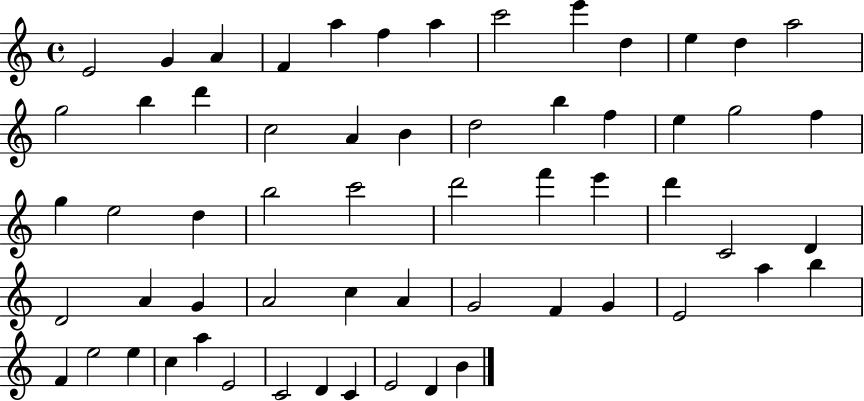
{
  \clef treble
  \time 4/4
  \defaultTimeSignature
  \key c \major
  e'2 g'4 a'4 | f'4 a''4 f''4 a''4 | c'''2 e'''4 d''4 | e''4 d''4 a''2 | \break g''2 b''4 d'''4 | c''2 a'4 b'4 | d''2 b''4 f''4 | e''4 g''2 f''4 | \break g''4 e''2 d''4 | b''2 c'''2 | d'''2 f'''4 e'''4 | d'''4 c'2 d'4 | \break d'2 a'4 g'4 | a'2 c''4 a'4 | g'2 f'4 g'4 | e'2 a''4 b''4 | \break f'4 e''2 e''4 | c''4 a''4 e'2 | c'2 d'4 c'4 | e'2 d'4 b'4 | \break \bar "|."
}